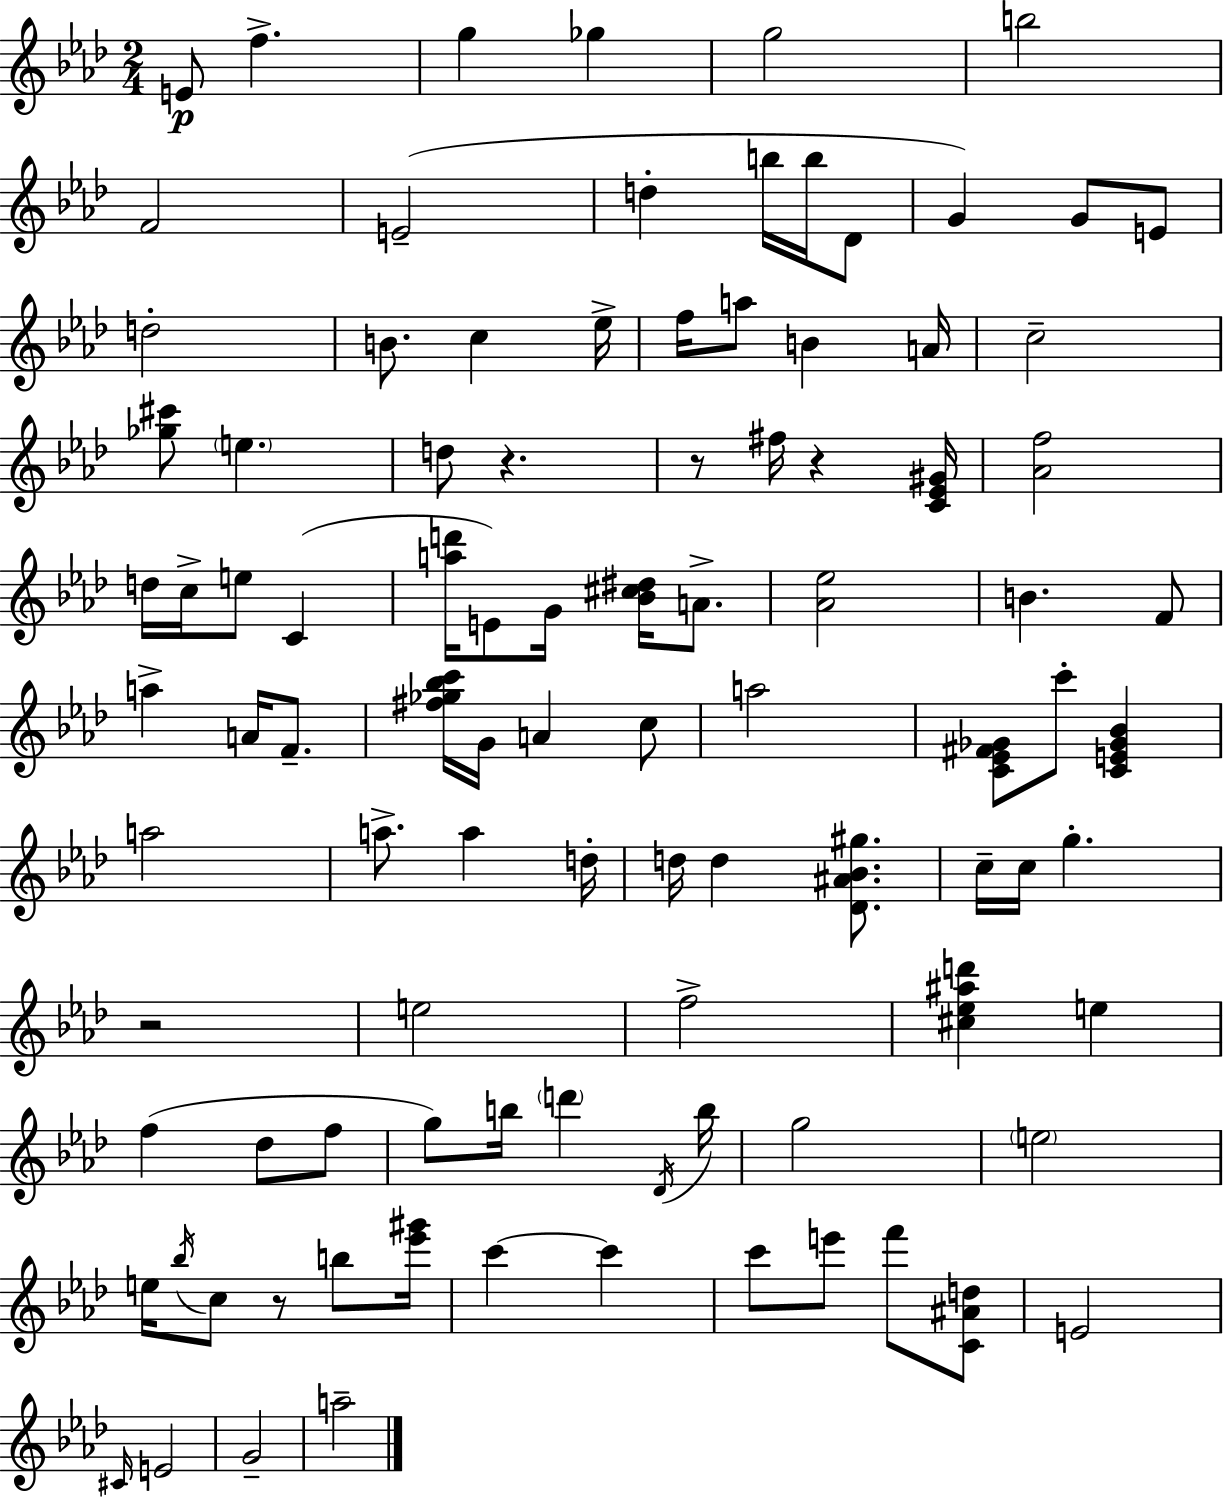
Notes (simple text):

E4/e F5/q. G5/q Gb5/q G5/h B5/h F4/h E4/h D5/q B5/s B5/s Db4/e G4/q G4/e E4/e D5/h B4/e. C5/q Eb5/s F5/s A5/e B4/q A4/s C5/h [Gb5,C#6]/e E5/q. D5/e R/q. R/e F#5/s R/q [C4,Eb4,G#4]/s [Ab4,F5]/h D5/s C5/s E5/e C4/q [A5,D6]/s E4/e G4/s [Bb4,C#5,D#5]/s A4/e. [Ab4,Eb5]/h B4/q. F4/e A5/q A4/s F4/e. [F#5,Gb5,Bb5,C6]/s G4/s A4/q C5/e A5/h [C4,Eb4,F#4,Gb4]/e C6/e [C4,E4,Gb4,Bb4]/q A5/h A5/e. A5/q D5/s D5/s D5/q [Db4,A#4,Bb4,G#5]/e. C5/s C5/s G5/q. R/h E5/h F5/h [C#5,Eb5,A#5,D6]/q E5/q F5/q Db5/e F5/e G5/e B5/s D6/q {Db4/s} B5/s G5/h E5/h E5/s {Bb5/s} C5/e R/e B5/e [Eb6,G#6]/s C6/q C6/q C6/e E6/e F6/e [C4,A#4,D5]/e E4/h {C#4/s} E4/h G4/h A5/h